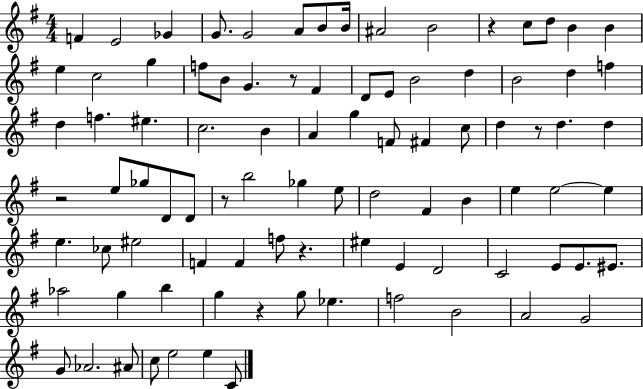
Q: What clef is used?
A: treble